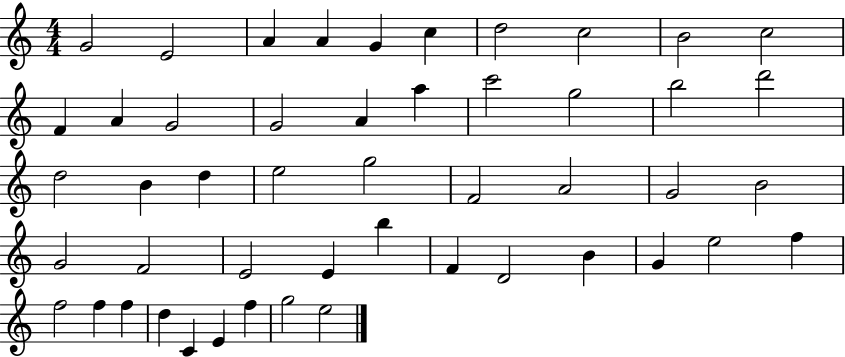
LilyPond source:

{
  \clef treble
  \numericTimeSignature
  \time 4/4
  \key c \major
  g'2 e'2 | a'4 a'4 g'4 c''4 | d''2 c''2 | b'2 c''2 | \break f'4 a'4 g'2 | g'2 a'4 a''4 | c'''2 g''2 | b''2 d'''2 | \break d''2 b'4 d''4 | e''2 g''2 | f'2 a'2 | g'2 b'2 | \break g'2 f'2 | e'2 e'4 b''4 | f'4 d'2 b'4 | g'4 e''2 f''4 | \break f''2 f''4 f''4 | d''4 c'4 e'4 f''4 | g''2 e''2 | \bar "|."
}